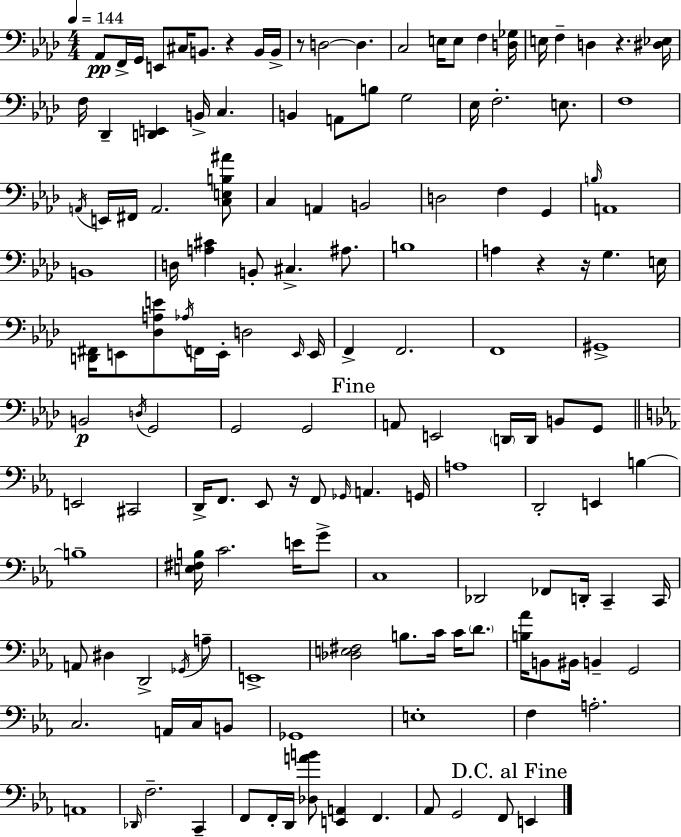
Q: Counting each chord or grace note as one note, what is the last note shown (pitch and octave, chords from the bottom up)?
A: E2